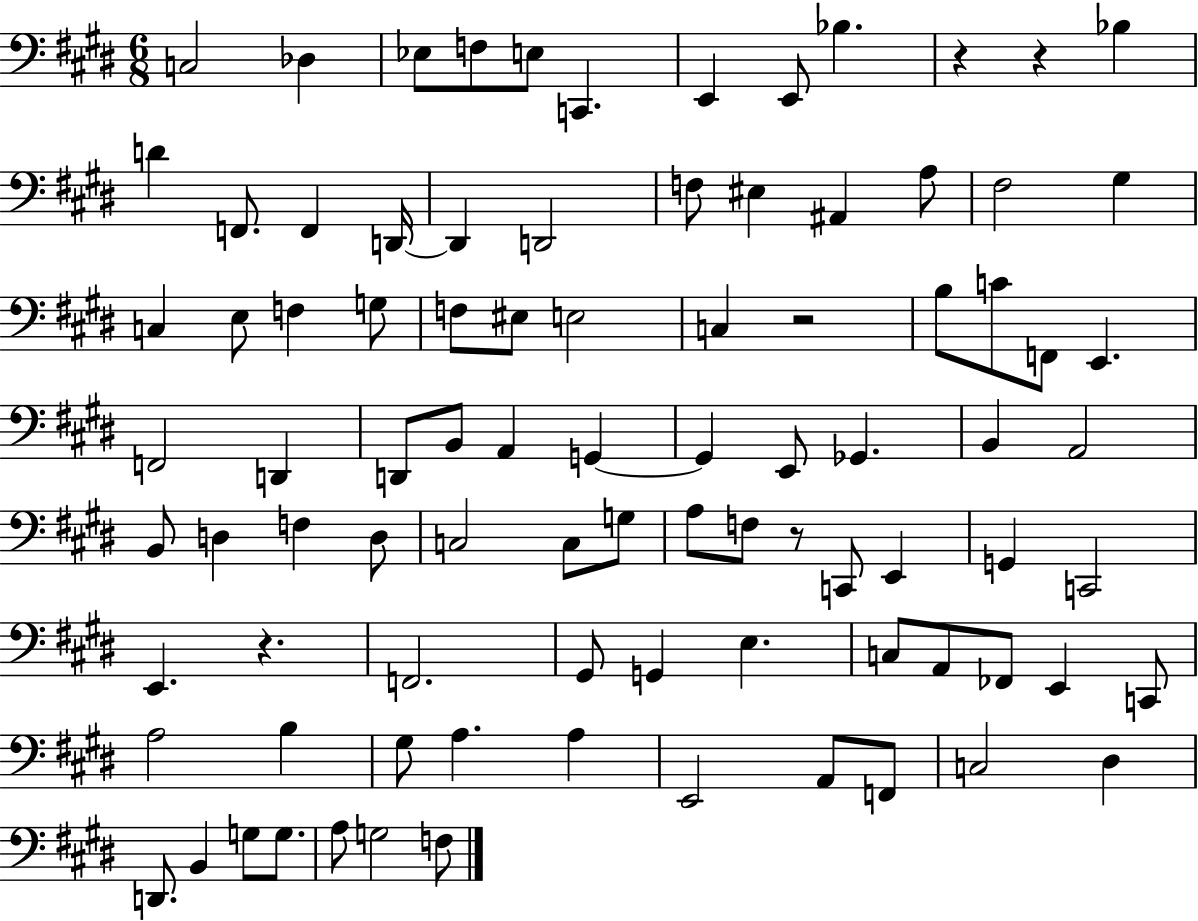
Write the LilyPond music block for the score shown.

{
  \clef bass
  \numericTimeSignature
  \time 6/8
  \key e \major
  c2 des4 | ees8 f8 e8 c,4. | e,4 e,8 bes4. | r4 r4 bes4 | \break d'4 f,8. f,4 d,16~ | d,4 d,2 | f8 eis4 ais,4 a8 | fis2 gis4 | \break c4 e8 f4 g8 | f8 eis8 e2 | c4 r2 | b8 c'8 f,8 e,4. | \break f,2 d,4 | d,8 b,8 a,4 g,4~ | g,4 e,8 ges,4. | b,4 a,2 | \break b,8 d4 f4 d8 | c2 c8 g8 | a8 f8 r8 c,8 e,4 | g,4 c,2 | \break e,4. r4. | f,2. | gis,8 g,4 e4. | c8 a,8 fes,8 e,4 c,8 | \break a2 b4 | gis8 a4. a4 | e,2 a,8 f,8 | c2 dis4 | \break d,8. b,4 g8 g8. | a8 g2 f8 | \bar "|."
}